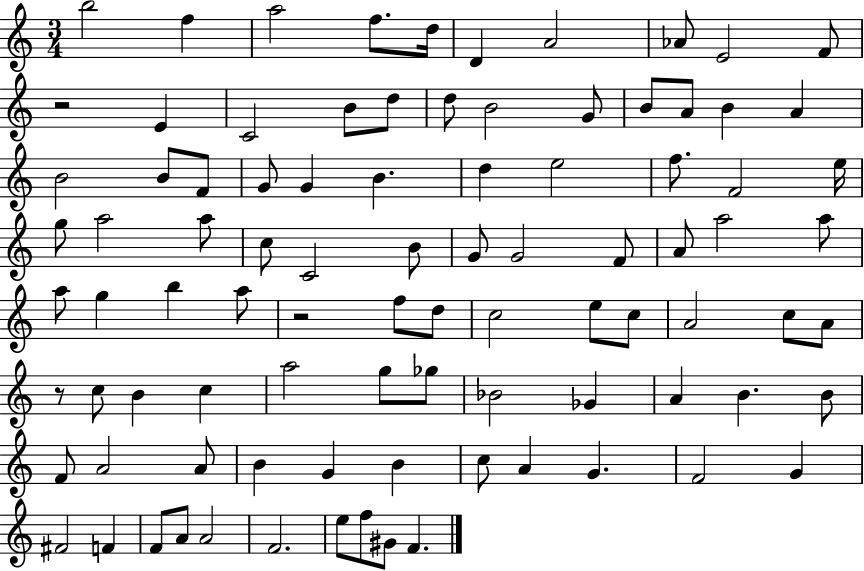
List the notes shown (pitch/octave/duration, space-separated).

B5/h F5/q A5/h F5/e. D5/s D4/q A4/h Ab4/e E4/h F4/e R/h E4/q C4/h B4/e D5/e D5/e B4/h G4/e B4/e A4/e B4/q A4/q B4/h B4/e F4/e G4/e G4/q B4/q. D5/q E5/h F5/e. F4/h E5/s G5/e A5/h A5/e C5/e C4/h B4/e G4/e G4/h F4/e A4/e A5/h A5/e A5/e G5/q B5/q A5/e R/h F5/e D5/e C5/h E5/e C5/e A4/h C5/e A4/e R/e C5/e B4/q C5/q A5/h G5/e Gb5/e Bb4/h Gb4/q A4/q B4/q. B4/e F4/e A4/h A4/e B4/q G4/q B4/q C5/e A4/q G4/q. F4/h G4/q F#4/h F4/q F4/e A4/e A4/h F4/h. E5/e F5/e G#4/e F4/q.